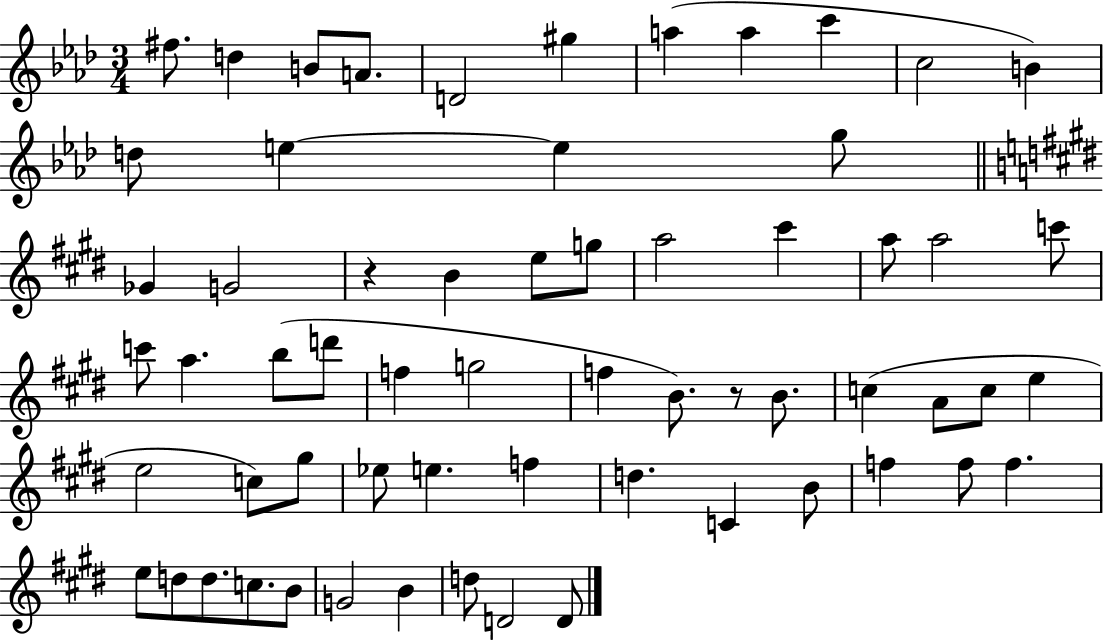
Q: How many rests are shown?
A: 2